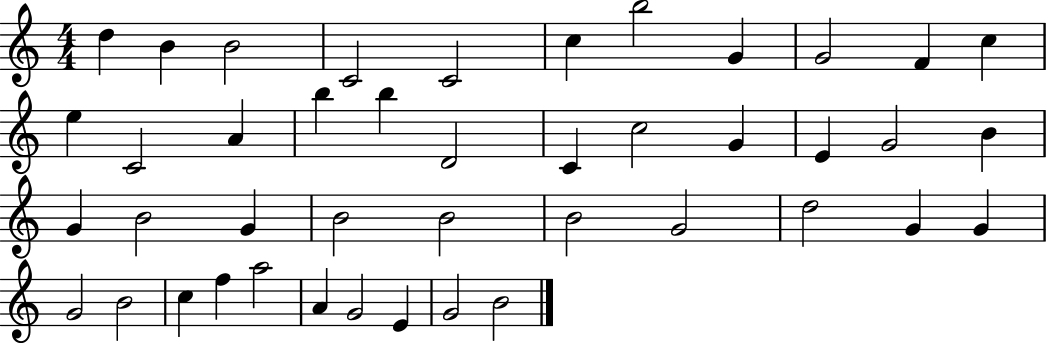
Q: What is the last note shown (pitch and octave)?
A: B4